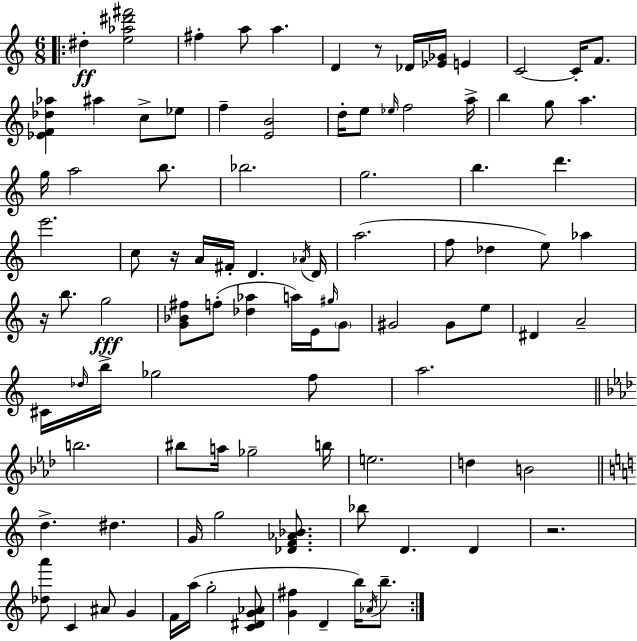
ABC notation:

X:1
T:
M:6/8
L:1/8
K:C
|: !ff!.^d2 [e_a^d'^f']4 | .^f2 a a3 | D2 z _D/2 [_E_G]/2 =E2 | C4- .C/2 F3/2 |
[_EF_d_a]2 ^a2 !accent!c _e | !tenuto!f2 [EB]4 | .d/2 e {_e/2} f4 !accent!a/2 | b2 g a3 |
g/2 a4 b3/2 | _b6 | g6 | b3 d'3 |
e'6 | c z/2 A/2 .^F/2 D3 {/_A/2} D/2 | (a6 | f _d2 e) _a2 |
z/2 b3/2 !fff!g4 | [G_B^f] (.=f [_d_a]2 =a/2) E/2 {^g/2} =G | ^G4 ^G e | ^D2 !tenuto!A4 |
^C/2 {_d/2} !accent!b/2 _g4 f | a6 ||
K:Fm
=b6 | ^b =a/2 !tenuto!_g4 =b/2 | =e6 | =d2 =B4 ||
K:Am
!accent!d3 ^d3 | G/2 g4 [_DF_A_B]3/2 | _b D3 D2 | z6 |
[_da'] C2 ^A G2 | F/2 (a/2 .g4 [C^DG_A] | [G^f]2 !tenuto!D2 b/2) {/_A/2} !tenuto!b3/2 :|